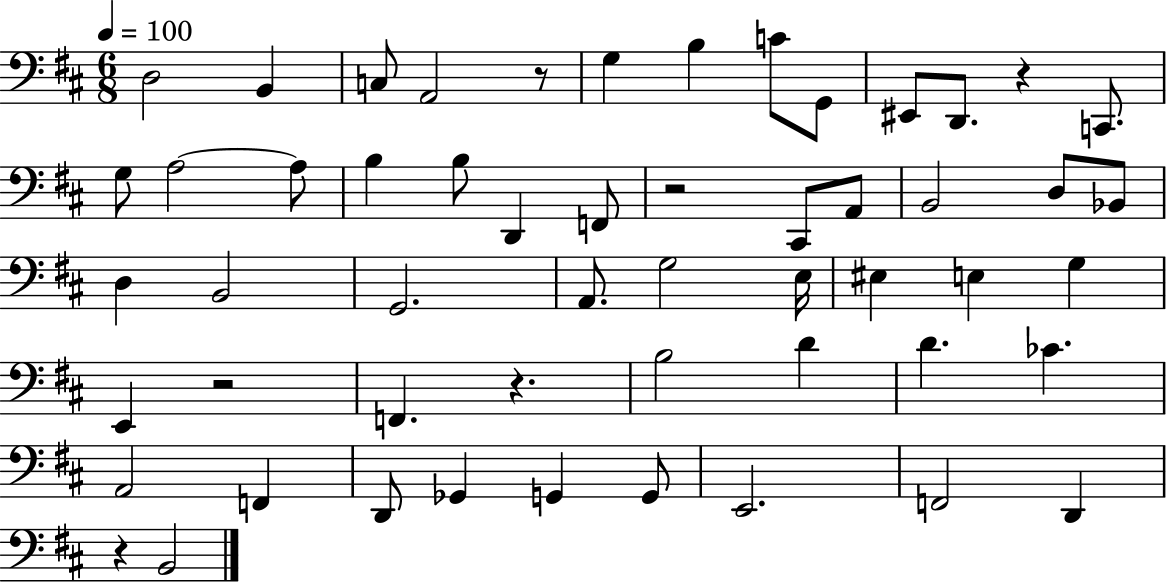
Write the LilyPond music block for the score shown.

{
  \clef bass
  \numericTimeSignature
  \time 6/8
  \key d \major
  \tempo 4 = 100
  d2 b,4 | c8 a,2 r8 | g4 b4 c'8 g,8 | eis,8 d,8. r4 c,8. | \break g8 a2~ a8 | b4 b8 d,4 f,8 | r2 cis,8 a,8 | b,2 d8 bes,8 | \break d4 b,2 | g,2. | a,8. g2 e16 | eis4 e4 g4 | \break e,4 r2 | f,4. r4. | b2 d'4 | d'4. ces'4. | \break a,2 f,4 | d,8 ges,4 g,4 g,8 | e,2. | f,2 d,4 | \break r4 b,2 | \bar "|."
}